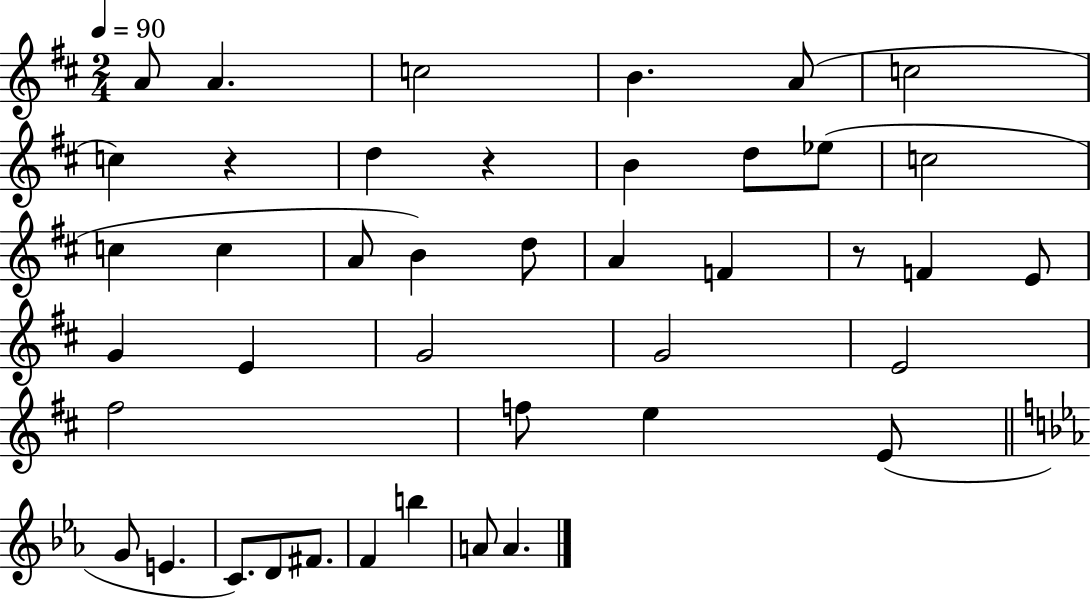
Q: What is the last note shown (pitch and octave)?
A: A4